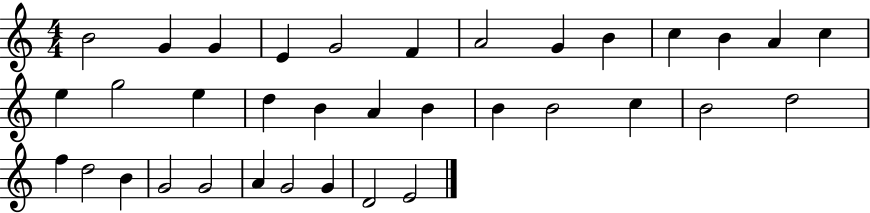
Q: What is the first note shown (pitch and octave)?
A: B4